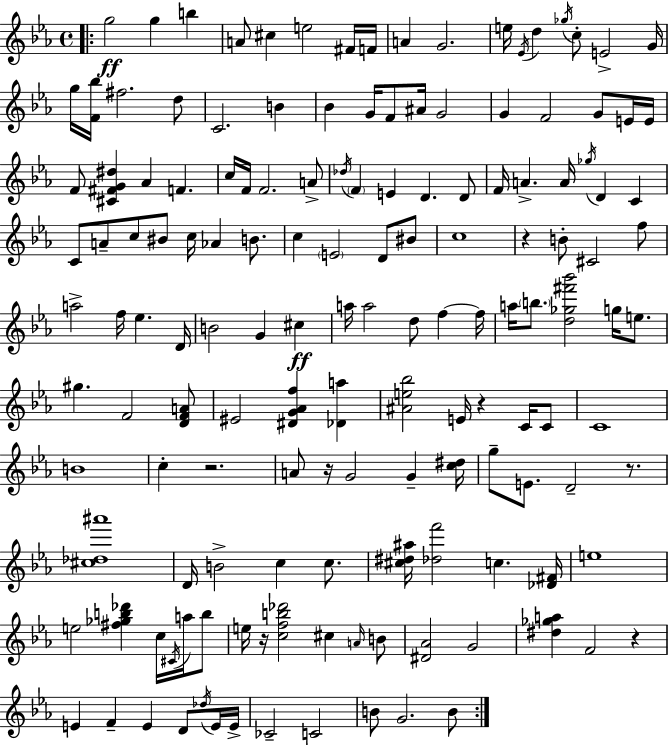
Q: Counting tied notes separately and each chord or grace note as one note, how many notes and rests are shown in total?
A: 148